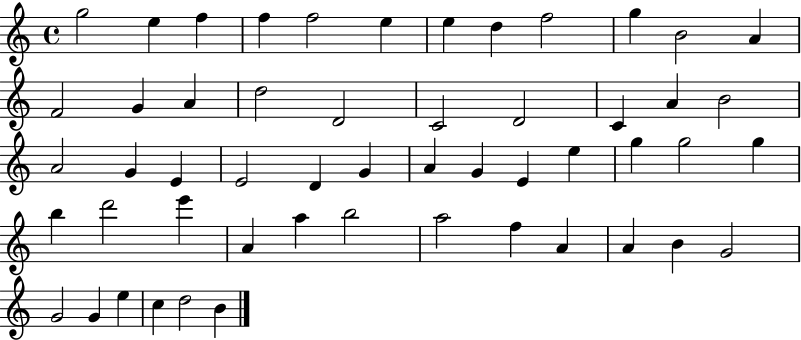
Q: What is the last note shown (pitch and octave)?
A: B4